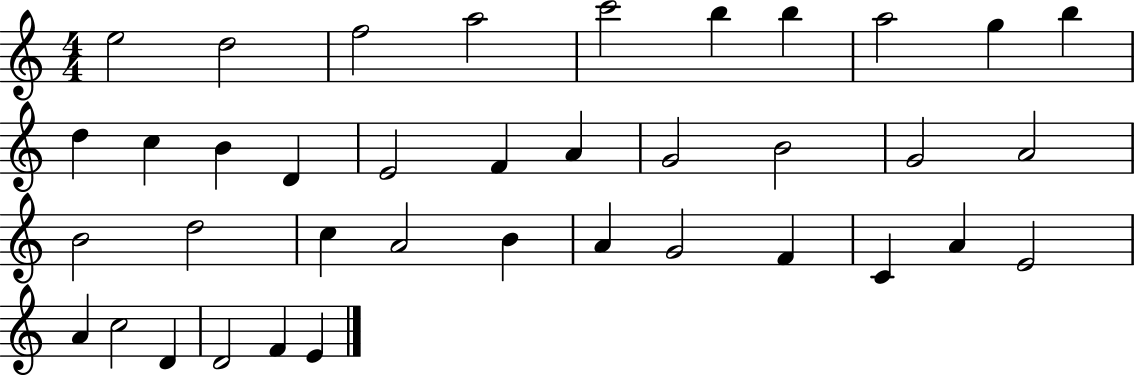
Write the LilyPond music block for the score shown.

{
  \clef treble
  \numericTimeSignature
  \time 4/4
  \key c \major
  e''2 d''2 | f''2 a''2 | c'''2 b''4 b''4 | a''2 g''4 b''4 | \break d''4 c''4 b'4 d'4 | e'2 f'4 a'4 | g'2 b'2 | g'2 a'2 | \break b'2 d''2 | c''4 a'2 b'4 | a'4 g'2 f'4 | c'4 a'4 e'2 | \break a'4 c''2 d'4 | d'2 f'4 e'4 | \bar "|."
}